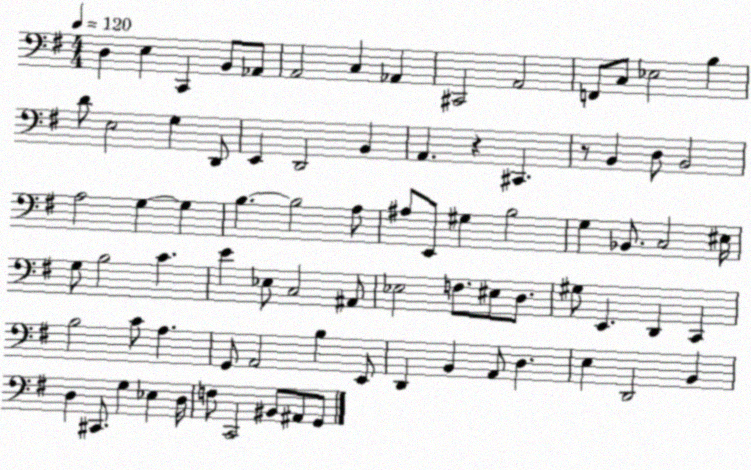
X:1
T:
M:4/4
L:1/8
Q:1/4=120
K:G clef=bass
D,2 E,2 C,,2 B,, _A,, | A,,4 C,2 _A,,2 | ^C,,4 A,,4 | =F,, C, _E,4 B,2 |
D E,4 G,2 D,, | E,,2 D,,4 B,,2 | A,,3 z2 ^C,,3 | z B,,2 D, B,,4 |
A,4 G,2- G,2 | B,3- B,4 A, | ^A, E,, ^G,2 B,4 | G,2 _B,,3/2 C,4 ^E,/2 |
G, B,4 C3 | E2 _E, C,4 ^A,, | _E,4 =F,3/2 ^E, D,3/2 | ^G, E,,3 D,,2 C,,2 |
B,4 C A,3 | G,, A,,4 B,2 E,, | D,,2 B,,2 A,, D,3 | E,2 D,,4 B,,2 |
D,2 ^C,,3/2 G,2 _E,2 D,/2 | =F, C,,4 ^B,, ^A,, G,, |]